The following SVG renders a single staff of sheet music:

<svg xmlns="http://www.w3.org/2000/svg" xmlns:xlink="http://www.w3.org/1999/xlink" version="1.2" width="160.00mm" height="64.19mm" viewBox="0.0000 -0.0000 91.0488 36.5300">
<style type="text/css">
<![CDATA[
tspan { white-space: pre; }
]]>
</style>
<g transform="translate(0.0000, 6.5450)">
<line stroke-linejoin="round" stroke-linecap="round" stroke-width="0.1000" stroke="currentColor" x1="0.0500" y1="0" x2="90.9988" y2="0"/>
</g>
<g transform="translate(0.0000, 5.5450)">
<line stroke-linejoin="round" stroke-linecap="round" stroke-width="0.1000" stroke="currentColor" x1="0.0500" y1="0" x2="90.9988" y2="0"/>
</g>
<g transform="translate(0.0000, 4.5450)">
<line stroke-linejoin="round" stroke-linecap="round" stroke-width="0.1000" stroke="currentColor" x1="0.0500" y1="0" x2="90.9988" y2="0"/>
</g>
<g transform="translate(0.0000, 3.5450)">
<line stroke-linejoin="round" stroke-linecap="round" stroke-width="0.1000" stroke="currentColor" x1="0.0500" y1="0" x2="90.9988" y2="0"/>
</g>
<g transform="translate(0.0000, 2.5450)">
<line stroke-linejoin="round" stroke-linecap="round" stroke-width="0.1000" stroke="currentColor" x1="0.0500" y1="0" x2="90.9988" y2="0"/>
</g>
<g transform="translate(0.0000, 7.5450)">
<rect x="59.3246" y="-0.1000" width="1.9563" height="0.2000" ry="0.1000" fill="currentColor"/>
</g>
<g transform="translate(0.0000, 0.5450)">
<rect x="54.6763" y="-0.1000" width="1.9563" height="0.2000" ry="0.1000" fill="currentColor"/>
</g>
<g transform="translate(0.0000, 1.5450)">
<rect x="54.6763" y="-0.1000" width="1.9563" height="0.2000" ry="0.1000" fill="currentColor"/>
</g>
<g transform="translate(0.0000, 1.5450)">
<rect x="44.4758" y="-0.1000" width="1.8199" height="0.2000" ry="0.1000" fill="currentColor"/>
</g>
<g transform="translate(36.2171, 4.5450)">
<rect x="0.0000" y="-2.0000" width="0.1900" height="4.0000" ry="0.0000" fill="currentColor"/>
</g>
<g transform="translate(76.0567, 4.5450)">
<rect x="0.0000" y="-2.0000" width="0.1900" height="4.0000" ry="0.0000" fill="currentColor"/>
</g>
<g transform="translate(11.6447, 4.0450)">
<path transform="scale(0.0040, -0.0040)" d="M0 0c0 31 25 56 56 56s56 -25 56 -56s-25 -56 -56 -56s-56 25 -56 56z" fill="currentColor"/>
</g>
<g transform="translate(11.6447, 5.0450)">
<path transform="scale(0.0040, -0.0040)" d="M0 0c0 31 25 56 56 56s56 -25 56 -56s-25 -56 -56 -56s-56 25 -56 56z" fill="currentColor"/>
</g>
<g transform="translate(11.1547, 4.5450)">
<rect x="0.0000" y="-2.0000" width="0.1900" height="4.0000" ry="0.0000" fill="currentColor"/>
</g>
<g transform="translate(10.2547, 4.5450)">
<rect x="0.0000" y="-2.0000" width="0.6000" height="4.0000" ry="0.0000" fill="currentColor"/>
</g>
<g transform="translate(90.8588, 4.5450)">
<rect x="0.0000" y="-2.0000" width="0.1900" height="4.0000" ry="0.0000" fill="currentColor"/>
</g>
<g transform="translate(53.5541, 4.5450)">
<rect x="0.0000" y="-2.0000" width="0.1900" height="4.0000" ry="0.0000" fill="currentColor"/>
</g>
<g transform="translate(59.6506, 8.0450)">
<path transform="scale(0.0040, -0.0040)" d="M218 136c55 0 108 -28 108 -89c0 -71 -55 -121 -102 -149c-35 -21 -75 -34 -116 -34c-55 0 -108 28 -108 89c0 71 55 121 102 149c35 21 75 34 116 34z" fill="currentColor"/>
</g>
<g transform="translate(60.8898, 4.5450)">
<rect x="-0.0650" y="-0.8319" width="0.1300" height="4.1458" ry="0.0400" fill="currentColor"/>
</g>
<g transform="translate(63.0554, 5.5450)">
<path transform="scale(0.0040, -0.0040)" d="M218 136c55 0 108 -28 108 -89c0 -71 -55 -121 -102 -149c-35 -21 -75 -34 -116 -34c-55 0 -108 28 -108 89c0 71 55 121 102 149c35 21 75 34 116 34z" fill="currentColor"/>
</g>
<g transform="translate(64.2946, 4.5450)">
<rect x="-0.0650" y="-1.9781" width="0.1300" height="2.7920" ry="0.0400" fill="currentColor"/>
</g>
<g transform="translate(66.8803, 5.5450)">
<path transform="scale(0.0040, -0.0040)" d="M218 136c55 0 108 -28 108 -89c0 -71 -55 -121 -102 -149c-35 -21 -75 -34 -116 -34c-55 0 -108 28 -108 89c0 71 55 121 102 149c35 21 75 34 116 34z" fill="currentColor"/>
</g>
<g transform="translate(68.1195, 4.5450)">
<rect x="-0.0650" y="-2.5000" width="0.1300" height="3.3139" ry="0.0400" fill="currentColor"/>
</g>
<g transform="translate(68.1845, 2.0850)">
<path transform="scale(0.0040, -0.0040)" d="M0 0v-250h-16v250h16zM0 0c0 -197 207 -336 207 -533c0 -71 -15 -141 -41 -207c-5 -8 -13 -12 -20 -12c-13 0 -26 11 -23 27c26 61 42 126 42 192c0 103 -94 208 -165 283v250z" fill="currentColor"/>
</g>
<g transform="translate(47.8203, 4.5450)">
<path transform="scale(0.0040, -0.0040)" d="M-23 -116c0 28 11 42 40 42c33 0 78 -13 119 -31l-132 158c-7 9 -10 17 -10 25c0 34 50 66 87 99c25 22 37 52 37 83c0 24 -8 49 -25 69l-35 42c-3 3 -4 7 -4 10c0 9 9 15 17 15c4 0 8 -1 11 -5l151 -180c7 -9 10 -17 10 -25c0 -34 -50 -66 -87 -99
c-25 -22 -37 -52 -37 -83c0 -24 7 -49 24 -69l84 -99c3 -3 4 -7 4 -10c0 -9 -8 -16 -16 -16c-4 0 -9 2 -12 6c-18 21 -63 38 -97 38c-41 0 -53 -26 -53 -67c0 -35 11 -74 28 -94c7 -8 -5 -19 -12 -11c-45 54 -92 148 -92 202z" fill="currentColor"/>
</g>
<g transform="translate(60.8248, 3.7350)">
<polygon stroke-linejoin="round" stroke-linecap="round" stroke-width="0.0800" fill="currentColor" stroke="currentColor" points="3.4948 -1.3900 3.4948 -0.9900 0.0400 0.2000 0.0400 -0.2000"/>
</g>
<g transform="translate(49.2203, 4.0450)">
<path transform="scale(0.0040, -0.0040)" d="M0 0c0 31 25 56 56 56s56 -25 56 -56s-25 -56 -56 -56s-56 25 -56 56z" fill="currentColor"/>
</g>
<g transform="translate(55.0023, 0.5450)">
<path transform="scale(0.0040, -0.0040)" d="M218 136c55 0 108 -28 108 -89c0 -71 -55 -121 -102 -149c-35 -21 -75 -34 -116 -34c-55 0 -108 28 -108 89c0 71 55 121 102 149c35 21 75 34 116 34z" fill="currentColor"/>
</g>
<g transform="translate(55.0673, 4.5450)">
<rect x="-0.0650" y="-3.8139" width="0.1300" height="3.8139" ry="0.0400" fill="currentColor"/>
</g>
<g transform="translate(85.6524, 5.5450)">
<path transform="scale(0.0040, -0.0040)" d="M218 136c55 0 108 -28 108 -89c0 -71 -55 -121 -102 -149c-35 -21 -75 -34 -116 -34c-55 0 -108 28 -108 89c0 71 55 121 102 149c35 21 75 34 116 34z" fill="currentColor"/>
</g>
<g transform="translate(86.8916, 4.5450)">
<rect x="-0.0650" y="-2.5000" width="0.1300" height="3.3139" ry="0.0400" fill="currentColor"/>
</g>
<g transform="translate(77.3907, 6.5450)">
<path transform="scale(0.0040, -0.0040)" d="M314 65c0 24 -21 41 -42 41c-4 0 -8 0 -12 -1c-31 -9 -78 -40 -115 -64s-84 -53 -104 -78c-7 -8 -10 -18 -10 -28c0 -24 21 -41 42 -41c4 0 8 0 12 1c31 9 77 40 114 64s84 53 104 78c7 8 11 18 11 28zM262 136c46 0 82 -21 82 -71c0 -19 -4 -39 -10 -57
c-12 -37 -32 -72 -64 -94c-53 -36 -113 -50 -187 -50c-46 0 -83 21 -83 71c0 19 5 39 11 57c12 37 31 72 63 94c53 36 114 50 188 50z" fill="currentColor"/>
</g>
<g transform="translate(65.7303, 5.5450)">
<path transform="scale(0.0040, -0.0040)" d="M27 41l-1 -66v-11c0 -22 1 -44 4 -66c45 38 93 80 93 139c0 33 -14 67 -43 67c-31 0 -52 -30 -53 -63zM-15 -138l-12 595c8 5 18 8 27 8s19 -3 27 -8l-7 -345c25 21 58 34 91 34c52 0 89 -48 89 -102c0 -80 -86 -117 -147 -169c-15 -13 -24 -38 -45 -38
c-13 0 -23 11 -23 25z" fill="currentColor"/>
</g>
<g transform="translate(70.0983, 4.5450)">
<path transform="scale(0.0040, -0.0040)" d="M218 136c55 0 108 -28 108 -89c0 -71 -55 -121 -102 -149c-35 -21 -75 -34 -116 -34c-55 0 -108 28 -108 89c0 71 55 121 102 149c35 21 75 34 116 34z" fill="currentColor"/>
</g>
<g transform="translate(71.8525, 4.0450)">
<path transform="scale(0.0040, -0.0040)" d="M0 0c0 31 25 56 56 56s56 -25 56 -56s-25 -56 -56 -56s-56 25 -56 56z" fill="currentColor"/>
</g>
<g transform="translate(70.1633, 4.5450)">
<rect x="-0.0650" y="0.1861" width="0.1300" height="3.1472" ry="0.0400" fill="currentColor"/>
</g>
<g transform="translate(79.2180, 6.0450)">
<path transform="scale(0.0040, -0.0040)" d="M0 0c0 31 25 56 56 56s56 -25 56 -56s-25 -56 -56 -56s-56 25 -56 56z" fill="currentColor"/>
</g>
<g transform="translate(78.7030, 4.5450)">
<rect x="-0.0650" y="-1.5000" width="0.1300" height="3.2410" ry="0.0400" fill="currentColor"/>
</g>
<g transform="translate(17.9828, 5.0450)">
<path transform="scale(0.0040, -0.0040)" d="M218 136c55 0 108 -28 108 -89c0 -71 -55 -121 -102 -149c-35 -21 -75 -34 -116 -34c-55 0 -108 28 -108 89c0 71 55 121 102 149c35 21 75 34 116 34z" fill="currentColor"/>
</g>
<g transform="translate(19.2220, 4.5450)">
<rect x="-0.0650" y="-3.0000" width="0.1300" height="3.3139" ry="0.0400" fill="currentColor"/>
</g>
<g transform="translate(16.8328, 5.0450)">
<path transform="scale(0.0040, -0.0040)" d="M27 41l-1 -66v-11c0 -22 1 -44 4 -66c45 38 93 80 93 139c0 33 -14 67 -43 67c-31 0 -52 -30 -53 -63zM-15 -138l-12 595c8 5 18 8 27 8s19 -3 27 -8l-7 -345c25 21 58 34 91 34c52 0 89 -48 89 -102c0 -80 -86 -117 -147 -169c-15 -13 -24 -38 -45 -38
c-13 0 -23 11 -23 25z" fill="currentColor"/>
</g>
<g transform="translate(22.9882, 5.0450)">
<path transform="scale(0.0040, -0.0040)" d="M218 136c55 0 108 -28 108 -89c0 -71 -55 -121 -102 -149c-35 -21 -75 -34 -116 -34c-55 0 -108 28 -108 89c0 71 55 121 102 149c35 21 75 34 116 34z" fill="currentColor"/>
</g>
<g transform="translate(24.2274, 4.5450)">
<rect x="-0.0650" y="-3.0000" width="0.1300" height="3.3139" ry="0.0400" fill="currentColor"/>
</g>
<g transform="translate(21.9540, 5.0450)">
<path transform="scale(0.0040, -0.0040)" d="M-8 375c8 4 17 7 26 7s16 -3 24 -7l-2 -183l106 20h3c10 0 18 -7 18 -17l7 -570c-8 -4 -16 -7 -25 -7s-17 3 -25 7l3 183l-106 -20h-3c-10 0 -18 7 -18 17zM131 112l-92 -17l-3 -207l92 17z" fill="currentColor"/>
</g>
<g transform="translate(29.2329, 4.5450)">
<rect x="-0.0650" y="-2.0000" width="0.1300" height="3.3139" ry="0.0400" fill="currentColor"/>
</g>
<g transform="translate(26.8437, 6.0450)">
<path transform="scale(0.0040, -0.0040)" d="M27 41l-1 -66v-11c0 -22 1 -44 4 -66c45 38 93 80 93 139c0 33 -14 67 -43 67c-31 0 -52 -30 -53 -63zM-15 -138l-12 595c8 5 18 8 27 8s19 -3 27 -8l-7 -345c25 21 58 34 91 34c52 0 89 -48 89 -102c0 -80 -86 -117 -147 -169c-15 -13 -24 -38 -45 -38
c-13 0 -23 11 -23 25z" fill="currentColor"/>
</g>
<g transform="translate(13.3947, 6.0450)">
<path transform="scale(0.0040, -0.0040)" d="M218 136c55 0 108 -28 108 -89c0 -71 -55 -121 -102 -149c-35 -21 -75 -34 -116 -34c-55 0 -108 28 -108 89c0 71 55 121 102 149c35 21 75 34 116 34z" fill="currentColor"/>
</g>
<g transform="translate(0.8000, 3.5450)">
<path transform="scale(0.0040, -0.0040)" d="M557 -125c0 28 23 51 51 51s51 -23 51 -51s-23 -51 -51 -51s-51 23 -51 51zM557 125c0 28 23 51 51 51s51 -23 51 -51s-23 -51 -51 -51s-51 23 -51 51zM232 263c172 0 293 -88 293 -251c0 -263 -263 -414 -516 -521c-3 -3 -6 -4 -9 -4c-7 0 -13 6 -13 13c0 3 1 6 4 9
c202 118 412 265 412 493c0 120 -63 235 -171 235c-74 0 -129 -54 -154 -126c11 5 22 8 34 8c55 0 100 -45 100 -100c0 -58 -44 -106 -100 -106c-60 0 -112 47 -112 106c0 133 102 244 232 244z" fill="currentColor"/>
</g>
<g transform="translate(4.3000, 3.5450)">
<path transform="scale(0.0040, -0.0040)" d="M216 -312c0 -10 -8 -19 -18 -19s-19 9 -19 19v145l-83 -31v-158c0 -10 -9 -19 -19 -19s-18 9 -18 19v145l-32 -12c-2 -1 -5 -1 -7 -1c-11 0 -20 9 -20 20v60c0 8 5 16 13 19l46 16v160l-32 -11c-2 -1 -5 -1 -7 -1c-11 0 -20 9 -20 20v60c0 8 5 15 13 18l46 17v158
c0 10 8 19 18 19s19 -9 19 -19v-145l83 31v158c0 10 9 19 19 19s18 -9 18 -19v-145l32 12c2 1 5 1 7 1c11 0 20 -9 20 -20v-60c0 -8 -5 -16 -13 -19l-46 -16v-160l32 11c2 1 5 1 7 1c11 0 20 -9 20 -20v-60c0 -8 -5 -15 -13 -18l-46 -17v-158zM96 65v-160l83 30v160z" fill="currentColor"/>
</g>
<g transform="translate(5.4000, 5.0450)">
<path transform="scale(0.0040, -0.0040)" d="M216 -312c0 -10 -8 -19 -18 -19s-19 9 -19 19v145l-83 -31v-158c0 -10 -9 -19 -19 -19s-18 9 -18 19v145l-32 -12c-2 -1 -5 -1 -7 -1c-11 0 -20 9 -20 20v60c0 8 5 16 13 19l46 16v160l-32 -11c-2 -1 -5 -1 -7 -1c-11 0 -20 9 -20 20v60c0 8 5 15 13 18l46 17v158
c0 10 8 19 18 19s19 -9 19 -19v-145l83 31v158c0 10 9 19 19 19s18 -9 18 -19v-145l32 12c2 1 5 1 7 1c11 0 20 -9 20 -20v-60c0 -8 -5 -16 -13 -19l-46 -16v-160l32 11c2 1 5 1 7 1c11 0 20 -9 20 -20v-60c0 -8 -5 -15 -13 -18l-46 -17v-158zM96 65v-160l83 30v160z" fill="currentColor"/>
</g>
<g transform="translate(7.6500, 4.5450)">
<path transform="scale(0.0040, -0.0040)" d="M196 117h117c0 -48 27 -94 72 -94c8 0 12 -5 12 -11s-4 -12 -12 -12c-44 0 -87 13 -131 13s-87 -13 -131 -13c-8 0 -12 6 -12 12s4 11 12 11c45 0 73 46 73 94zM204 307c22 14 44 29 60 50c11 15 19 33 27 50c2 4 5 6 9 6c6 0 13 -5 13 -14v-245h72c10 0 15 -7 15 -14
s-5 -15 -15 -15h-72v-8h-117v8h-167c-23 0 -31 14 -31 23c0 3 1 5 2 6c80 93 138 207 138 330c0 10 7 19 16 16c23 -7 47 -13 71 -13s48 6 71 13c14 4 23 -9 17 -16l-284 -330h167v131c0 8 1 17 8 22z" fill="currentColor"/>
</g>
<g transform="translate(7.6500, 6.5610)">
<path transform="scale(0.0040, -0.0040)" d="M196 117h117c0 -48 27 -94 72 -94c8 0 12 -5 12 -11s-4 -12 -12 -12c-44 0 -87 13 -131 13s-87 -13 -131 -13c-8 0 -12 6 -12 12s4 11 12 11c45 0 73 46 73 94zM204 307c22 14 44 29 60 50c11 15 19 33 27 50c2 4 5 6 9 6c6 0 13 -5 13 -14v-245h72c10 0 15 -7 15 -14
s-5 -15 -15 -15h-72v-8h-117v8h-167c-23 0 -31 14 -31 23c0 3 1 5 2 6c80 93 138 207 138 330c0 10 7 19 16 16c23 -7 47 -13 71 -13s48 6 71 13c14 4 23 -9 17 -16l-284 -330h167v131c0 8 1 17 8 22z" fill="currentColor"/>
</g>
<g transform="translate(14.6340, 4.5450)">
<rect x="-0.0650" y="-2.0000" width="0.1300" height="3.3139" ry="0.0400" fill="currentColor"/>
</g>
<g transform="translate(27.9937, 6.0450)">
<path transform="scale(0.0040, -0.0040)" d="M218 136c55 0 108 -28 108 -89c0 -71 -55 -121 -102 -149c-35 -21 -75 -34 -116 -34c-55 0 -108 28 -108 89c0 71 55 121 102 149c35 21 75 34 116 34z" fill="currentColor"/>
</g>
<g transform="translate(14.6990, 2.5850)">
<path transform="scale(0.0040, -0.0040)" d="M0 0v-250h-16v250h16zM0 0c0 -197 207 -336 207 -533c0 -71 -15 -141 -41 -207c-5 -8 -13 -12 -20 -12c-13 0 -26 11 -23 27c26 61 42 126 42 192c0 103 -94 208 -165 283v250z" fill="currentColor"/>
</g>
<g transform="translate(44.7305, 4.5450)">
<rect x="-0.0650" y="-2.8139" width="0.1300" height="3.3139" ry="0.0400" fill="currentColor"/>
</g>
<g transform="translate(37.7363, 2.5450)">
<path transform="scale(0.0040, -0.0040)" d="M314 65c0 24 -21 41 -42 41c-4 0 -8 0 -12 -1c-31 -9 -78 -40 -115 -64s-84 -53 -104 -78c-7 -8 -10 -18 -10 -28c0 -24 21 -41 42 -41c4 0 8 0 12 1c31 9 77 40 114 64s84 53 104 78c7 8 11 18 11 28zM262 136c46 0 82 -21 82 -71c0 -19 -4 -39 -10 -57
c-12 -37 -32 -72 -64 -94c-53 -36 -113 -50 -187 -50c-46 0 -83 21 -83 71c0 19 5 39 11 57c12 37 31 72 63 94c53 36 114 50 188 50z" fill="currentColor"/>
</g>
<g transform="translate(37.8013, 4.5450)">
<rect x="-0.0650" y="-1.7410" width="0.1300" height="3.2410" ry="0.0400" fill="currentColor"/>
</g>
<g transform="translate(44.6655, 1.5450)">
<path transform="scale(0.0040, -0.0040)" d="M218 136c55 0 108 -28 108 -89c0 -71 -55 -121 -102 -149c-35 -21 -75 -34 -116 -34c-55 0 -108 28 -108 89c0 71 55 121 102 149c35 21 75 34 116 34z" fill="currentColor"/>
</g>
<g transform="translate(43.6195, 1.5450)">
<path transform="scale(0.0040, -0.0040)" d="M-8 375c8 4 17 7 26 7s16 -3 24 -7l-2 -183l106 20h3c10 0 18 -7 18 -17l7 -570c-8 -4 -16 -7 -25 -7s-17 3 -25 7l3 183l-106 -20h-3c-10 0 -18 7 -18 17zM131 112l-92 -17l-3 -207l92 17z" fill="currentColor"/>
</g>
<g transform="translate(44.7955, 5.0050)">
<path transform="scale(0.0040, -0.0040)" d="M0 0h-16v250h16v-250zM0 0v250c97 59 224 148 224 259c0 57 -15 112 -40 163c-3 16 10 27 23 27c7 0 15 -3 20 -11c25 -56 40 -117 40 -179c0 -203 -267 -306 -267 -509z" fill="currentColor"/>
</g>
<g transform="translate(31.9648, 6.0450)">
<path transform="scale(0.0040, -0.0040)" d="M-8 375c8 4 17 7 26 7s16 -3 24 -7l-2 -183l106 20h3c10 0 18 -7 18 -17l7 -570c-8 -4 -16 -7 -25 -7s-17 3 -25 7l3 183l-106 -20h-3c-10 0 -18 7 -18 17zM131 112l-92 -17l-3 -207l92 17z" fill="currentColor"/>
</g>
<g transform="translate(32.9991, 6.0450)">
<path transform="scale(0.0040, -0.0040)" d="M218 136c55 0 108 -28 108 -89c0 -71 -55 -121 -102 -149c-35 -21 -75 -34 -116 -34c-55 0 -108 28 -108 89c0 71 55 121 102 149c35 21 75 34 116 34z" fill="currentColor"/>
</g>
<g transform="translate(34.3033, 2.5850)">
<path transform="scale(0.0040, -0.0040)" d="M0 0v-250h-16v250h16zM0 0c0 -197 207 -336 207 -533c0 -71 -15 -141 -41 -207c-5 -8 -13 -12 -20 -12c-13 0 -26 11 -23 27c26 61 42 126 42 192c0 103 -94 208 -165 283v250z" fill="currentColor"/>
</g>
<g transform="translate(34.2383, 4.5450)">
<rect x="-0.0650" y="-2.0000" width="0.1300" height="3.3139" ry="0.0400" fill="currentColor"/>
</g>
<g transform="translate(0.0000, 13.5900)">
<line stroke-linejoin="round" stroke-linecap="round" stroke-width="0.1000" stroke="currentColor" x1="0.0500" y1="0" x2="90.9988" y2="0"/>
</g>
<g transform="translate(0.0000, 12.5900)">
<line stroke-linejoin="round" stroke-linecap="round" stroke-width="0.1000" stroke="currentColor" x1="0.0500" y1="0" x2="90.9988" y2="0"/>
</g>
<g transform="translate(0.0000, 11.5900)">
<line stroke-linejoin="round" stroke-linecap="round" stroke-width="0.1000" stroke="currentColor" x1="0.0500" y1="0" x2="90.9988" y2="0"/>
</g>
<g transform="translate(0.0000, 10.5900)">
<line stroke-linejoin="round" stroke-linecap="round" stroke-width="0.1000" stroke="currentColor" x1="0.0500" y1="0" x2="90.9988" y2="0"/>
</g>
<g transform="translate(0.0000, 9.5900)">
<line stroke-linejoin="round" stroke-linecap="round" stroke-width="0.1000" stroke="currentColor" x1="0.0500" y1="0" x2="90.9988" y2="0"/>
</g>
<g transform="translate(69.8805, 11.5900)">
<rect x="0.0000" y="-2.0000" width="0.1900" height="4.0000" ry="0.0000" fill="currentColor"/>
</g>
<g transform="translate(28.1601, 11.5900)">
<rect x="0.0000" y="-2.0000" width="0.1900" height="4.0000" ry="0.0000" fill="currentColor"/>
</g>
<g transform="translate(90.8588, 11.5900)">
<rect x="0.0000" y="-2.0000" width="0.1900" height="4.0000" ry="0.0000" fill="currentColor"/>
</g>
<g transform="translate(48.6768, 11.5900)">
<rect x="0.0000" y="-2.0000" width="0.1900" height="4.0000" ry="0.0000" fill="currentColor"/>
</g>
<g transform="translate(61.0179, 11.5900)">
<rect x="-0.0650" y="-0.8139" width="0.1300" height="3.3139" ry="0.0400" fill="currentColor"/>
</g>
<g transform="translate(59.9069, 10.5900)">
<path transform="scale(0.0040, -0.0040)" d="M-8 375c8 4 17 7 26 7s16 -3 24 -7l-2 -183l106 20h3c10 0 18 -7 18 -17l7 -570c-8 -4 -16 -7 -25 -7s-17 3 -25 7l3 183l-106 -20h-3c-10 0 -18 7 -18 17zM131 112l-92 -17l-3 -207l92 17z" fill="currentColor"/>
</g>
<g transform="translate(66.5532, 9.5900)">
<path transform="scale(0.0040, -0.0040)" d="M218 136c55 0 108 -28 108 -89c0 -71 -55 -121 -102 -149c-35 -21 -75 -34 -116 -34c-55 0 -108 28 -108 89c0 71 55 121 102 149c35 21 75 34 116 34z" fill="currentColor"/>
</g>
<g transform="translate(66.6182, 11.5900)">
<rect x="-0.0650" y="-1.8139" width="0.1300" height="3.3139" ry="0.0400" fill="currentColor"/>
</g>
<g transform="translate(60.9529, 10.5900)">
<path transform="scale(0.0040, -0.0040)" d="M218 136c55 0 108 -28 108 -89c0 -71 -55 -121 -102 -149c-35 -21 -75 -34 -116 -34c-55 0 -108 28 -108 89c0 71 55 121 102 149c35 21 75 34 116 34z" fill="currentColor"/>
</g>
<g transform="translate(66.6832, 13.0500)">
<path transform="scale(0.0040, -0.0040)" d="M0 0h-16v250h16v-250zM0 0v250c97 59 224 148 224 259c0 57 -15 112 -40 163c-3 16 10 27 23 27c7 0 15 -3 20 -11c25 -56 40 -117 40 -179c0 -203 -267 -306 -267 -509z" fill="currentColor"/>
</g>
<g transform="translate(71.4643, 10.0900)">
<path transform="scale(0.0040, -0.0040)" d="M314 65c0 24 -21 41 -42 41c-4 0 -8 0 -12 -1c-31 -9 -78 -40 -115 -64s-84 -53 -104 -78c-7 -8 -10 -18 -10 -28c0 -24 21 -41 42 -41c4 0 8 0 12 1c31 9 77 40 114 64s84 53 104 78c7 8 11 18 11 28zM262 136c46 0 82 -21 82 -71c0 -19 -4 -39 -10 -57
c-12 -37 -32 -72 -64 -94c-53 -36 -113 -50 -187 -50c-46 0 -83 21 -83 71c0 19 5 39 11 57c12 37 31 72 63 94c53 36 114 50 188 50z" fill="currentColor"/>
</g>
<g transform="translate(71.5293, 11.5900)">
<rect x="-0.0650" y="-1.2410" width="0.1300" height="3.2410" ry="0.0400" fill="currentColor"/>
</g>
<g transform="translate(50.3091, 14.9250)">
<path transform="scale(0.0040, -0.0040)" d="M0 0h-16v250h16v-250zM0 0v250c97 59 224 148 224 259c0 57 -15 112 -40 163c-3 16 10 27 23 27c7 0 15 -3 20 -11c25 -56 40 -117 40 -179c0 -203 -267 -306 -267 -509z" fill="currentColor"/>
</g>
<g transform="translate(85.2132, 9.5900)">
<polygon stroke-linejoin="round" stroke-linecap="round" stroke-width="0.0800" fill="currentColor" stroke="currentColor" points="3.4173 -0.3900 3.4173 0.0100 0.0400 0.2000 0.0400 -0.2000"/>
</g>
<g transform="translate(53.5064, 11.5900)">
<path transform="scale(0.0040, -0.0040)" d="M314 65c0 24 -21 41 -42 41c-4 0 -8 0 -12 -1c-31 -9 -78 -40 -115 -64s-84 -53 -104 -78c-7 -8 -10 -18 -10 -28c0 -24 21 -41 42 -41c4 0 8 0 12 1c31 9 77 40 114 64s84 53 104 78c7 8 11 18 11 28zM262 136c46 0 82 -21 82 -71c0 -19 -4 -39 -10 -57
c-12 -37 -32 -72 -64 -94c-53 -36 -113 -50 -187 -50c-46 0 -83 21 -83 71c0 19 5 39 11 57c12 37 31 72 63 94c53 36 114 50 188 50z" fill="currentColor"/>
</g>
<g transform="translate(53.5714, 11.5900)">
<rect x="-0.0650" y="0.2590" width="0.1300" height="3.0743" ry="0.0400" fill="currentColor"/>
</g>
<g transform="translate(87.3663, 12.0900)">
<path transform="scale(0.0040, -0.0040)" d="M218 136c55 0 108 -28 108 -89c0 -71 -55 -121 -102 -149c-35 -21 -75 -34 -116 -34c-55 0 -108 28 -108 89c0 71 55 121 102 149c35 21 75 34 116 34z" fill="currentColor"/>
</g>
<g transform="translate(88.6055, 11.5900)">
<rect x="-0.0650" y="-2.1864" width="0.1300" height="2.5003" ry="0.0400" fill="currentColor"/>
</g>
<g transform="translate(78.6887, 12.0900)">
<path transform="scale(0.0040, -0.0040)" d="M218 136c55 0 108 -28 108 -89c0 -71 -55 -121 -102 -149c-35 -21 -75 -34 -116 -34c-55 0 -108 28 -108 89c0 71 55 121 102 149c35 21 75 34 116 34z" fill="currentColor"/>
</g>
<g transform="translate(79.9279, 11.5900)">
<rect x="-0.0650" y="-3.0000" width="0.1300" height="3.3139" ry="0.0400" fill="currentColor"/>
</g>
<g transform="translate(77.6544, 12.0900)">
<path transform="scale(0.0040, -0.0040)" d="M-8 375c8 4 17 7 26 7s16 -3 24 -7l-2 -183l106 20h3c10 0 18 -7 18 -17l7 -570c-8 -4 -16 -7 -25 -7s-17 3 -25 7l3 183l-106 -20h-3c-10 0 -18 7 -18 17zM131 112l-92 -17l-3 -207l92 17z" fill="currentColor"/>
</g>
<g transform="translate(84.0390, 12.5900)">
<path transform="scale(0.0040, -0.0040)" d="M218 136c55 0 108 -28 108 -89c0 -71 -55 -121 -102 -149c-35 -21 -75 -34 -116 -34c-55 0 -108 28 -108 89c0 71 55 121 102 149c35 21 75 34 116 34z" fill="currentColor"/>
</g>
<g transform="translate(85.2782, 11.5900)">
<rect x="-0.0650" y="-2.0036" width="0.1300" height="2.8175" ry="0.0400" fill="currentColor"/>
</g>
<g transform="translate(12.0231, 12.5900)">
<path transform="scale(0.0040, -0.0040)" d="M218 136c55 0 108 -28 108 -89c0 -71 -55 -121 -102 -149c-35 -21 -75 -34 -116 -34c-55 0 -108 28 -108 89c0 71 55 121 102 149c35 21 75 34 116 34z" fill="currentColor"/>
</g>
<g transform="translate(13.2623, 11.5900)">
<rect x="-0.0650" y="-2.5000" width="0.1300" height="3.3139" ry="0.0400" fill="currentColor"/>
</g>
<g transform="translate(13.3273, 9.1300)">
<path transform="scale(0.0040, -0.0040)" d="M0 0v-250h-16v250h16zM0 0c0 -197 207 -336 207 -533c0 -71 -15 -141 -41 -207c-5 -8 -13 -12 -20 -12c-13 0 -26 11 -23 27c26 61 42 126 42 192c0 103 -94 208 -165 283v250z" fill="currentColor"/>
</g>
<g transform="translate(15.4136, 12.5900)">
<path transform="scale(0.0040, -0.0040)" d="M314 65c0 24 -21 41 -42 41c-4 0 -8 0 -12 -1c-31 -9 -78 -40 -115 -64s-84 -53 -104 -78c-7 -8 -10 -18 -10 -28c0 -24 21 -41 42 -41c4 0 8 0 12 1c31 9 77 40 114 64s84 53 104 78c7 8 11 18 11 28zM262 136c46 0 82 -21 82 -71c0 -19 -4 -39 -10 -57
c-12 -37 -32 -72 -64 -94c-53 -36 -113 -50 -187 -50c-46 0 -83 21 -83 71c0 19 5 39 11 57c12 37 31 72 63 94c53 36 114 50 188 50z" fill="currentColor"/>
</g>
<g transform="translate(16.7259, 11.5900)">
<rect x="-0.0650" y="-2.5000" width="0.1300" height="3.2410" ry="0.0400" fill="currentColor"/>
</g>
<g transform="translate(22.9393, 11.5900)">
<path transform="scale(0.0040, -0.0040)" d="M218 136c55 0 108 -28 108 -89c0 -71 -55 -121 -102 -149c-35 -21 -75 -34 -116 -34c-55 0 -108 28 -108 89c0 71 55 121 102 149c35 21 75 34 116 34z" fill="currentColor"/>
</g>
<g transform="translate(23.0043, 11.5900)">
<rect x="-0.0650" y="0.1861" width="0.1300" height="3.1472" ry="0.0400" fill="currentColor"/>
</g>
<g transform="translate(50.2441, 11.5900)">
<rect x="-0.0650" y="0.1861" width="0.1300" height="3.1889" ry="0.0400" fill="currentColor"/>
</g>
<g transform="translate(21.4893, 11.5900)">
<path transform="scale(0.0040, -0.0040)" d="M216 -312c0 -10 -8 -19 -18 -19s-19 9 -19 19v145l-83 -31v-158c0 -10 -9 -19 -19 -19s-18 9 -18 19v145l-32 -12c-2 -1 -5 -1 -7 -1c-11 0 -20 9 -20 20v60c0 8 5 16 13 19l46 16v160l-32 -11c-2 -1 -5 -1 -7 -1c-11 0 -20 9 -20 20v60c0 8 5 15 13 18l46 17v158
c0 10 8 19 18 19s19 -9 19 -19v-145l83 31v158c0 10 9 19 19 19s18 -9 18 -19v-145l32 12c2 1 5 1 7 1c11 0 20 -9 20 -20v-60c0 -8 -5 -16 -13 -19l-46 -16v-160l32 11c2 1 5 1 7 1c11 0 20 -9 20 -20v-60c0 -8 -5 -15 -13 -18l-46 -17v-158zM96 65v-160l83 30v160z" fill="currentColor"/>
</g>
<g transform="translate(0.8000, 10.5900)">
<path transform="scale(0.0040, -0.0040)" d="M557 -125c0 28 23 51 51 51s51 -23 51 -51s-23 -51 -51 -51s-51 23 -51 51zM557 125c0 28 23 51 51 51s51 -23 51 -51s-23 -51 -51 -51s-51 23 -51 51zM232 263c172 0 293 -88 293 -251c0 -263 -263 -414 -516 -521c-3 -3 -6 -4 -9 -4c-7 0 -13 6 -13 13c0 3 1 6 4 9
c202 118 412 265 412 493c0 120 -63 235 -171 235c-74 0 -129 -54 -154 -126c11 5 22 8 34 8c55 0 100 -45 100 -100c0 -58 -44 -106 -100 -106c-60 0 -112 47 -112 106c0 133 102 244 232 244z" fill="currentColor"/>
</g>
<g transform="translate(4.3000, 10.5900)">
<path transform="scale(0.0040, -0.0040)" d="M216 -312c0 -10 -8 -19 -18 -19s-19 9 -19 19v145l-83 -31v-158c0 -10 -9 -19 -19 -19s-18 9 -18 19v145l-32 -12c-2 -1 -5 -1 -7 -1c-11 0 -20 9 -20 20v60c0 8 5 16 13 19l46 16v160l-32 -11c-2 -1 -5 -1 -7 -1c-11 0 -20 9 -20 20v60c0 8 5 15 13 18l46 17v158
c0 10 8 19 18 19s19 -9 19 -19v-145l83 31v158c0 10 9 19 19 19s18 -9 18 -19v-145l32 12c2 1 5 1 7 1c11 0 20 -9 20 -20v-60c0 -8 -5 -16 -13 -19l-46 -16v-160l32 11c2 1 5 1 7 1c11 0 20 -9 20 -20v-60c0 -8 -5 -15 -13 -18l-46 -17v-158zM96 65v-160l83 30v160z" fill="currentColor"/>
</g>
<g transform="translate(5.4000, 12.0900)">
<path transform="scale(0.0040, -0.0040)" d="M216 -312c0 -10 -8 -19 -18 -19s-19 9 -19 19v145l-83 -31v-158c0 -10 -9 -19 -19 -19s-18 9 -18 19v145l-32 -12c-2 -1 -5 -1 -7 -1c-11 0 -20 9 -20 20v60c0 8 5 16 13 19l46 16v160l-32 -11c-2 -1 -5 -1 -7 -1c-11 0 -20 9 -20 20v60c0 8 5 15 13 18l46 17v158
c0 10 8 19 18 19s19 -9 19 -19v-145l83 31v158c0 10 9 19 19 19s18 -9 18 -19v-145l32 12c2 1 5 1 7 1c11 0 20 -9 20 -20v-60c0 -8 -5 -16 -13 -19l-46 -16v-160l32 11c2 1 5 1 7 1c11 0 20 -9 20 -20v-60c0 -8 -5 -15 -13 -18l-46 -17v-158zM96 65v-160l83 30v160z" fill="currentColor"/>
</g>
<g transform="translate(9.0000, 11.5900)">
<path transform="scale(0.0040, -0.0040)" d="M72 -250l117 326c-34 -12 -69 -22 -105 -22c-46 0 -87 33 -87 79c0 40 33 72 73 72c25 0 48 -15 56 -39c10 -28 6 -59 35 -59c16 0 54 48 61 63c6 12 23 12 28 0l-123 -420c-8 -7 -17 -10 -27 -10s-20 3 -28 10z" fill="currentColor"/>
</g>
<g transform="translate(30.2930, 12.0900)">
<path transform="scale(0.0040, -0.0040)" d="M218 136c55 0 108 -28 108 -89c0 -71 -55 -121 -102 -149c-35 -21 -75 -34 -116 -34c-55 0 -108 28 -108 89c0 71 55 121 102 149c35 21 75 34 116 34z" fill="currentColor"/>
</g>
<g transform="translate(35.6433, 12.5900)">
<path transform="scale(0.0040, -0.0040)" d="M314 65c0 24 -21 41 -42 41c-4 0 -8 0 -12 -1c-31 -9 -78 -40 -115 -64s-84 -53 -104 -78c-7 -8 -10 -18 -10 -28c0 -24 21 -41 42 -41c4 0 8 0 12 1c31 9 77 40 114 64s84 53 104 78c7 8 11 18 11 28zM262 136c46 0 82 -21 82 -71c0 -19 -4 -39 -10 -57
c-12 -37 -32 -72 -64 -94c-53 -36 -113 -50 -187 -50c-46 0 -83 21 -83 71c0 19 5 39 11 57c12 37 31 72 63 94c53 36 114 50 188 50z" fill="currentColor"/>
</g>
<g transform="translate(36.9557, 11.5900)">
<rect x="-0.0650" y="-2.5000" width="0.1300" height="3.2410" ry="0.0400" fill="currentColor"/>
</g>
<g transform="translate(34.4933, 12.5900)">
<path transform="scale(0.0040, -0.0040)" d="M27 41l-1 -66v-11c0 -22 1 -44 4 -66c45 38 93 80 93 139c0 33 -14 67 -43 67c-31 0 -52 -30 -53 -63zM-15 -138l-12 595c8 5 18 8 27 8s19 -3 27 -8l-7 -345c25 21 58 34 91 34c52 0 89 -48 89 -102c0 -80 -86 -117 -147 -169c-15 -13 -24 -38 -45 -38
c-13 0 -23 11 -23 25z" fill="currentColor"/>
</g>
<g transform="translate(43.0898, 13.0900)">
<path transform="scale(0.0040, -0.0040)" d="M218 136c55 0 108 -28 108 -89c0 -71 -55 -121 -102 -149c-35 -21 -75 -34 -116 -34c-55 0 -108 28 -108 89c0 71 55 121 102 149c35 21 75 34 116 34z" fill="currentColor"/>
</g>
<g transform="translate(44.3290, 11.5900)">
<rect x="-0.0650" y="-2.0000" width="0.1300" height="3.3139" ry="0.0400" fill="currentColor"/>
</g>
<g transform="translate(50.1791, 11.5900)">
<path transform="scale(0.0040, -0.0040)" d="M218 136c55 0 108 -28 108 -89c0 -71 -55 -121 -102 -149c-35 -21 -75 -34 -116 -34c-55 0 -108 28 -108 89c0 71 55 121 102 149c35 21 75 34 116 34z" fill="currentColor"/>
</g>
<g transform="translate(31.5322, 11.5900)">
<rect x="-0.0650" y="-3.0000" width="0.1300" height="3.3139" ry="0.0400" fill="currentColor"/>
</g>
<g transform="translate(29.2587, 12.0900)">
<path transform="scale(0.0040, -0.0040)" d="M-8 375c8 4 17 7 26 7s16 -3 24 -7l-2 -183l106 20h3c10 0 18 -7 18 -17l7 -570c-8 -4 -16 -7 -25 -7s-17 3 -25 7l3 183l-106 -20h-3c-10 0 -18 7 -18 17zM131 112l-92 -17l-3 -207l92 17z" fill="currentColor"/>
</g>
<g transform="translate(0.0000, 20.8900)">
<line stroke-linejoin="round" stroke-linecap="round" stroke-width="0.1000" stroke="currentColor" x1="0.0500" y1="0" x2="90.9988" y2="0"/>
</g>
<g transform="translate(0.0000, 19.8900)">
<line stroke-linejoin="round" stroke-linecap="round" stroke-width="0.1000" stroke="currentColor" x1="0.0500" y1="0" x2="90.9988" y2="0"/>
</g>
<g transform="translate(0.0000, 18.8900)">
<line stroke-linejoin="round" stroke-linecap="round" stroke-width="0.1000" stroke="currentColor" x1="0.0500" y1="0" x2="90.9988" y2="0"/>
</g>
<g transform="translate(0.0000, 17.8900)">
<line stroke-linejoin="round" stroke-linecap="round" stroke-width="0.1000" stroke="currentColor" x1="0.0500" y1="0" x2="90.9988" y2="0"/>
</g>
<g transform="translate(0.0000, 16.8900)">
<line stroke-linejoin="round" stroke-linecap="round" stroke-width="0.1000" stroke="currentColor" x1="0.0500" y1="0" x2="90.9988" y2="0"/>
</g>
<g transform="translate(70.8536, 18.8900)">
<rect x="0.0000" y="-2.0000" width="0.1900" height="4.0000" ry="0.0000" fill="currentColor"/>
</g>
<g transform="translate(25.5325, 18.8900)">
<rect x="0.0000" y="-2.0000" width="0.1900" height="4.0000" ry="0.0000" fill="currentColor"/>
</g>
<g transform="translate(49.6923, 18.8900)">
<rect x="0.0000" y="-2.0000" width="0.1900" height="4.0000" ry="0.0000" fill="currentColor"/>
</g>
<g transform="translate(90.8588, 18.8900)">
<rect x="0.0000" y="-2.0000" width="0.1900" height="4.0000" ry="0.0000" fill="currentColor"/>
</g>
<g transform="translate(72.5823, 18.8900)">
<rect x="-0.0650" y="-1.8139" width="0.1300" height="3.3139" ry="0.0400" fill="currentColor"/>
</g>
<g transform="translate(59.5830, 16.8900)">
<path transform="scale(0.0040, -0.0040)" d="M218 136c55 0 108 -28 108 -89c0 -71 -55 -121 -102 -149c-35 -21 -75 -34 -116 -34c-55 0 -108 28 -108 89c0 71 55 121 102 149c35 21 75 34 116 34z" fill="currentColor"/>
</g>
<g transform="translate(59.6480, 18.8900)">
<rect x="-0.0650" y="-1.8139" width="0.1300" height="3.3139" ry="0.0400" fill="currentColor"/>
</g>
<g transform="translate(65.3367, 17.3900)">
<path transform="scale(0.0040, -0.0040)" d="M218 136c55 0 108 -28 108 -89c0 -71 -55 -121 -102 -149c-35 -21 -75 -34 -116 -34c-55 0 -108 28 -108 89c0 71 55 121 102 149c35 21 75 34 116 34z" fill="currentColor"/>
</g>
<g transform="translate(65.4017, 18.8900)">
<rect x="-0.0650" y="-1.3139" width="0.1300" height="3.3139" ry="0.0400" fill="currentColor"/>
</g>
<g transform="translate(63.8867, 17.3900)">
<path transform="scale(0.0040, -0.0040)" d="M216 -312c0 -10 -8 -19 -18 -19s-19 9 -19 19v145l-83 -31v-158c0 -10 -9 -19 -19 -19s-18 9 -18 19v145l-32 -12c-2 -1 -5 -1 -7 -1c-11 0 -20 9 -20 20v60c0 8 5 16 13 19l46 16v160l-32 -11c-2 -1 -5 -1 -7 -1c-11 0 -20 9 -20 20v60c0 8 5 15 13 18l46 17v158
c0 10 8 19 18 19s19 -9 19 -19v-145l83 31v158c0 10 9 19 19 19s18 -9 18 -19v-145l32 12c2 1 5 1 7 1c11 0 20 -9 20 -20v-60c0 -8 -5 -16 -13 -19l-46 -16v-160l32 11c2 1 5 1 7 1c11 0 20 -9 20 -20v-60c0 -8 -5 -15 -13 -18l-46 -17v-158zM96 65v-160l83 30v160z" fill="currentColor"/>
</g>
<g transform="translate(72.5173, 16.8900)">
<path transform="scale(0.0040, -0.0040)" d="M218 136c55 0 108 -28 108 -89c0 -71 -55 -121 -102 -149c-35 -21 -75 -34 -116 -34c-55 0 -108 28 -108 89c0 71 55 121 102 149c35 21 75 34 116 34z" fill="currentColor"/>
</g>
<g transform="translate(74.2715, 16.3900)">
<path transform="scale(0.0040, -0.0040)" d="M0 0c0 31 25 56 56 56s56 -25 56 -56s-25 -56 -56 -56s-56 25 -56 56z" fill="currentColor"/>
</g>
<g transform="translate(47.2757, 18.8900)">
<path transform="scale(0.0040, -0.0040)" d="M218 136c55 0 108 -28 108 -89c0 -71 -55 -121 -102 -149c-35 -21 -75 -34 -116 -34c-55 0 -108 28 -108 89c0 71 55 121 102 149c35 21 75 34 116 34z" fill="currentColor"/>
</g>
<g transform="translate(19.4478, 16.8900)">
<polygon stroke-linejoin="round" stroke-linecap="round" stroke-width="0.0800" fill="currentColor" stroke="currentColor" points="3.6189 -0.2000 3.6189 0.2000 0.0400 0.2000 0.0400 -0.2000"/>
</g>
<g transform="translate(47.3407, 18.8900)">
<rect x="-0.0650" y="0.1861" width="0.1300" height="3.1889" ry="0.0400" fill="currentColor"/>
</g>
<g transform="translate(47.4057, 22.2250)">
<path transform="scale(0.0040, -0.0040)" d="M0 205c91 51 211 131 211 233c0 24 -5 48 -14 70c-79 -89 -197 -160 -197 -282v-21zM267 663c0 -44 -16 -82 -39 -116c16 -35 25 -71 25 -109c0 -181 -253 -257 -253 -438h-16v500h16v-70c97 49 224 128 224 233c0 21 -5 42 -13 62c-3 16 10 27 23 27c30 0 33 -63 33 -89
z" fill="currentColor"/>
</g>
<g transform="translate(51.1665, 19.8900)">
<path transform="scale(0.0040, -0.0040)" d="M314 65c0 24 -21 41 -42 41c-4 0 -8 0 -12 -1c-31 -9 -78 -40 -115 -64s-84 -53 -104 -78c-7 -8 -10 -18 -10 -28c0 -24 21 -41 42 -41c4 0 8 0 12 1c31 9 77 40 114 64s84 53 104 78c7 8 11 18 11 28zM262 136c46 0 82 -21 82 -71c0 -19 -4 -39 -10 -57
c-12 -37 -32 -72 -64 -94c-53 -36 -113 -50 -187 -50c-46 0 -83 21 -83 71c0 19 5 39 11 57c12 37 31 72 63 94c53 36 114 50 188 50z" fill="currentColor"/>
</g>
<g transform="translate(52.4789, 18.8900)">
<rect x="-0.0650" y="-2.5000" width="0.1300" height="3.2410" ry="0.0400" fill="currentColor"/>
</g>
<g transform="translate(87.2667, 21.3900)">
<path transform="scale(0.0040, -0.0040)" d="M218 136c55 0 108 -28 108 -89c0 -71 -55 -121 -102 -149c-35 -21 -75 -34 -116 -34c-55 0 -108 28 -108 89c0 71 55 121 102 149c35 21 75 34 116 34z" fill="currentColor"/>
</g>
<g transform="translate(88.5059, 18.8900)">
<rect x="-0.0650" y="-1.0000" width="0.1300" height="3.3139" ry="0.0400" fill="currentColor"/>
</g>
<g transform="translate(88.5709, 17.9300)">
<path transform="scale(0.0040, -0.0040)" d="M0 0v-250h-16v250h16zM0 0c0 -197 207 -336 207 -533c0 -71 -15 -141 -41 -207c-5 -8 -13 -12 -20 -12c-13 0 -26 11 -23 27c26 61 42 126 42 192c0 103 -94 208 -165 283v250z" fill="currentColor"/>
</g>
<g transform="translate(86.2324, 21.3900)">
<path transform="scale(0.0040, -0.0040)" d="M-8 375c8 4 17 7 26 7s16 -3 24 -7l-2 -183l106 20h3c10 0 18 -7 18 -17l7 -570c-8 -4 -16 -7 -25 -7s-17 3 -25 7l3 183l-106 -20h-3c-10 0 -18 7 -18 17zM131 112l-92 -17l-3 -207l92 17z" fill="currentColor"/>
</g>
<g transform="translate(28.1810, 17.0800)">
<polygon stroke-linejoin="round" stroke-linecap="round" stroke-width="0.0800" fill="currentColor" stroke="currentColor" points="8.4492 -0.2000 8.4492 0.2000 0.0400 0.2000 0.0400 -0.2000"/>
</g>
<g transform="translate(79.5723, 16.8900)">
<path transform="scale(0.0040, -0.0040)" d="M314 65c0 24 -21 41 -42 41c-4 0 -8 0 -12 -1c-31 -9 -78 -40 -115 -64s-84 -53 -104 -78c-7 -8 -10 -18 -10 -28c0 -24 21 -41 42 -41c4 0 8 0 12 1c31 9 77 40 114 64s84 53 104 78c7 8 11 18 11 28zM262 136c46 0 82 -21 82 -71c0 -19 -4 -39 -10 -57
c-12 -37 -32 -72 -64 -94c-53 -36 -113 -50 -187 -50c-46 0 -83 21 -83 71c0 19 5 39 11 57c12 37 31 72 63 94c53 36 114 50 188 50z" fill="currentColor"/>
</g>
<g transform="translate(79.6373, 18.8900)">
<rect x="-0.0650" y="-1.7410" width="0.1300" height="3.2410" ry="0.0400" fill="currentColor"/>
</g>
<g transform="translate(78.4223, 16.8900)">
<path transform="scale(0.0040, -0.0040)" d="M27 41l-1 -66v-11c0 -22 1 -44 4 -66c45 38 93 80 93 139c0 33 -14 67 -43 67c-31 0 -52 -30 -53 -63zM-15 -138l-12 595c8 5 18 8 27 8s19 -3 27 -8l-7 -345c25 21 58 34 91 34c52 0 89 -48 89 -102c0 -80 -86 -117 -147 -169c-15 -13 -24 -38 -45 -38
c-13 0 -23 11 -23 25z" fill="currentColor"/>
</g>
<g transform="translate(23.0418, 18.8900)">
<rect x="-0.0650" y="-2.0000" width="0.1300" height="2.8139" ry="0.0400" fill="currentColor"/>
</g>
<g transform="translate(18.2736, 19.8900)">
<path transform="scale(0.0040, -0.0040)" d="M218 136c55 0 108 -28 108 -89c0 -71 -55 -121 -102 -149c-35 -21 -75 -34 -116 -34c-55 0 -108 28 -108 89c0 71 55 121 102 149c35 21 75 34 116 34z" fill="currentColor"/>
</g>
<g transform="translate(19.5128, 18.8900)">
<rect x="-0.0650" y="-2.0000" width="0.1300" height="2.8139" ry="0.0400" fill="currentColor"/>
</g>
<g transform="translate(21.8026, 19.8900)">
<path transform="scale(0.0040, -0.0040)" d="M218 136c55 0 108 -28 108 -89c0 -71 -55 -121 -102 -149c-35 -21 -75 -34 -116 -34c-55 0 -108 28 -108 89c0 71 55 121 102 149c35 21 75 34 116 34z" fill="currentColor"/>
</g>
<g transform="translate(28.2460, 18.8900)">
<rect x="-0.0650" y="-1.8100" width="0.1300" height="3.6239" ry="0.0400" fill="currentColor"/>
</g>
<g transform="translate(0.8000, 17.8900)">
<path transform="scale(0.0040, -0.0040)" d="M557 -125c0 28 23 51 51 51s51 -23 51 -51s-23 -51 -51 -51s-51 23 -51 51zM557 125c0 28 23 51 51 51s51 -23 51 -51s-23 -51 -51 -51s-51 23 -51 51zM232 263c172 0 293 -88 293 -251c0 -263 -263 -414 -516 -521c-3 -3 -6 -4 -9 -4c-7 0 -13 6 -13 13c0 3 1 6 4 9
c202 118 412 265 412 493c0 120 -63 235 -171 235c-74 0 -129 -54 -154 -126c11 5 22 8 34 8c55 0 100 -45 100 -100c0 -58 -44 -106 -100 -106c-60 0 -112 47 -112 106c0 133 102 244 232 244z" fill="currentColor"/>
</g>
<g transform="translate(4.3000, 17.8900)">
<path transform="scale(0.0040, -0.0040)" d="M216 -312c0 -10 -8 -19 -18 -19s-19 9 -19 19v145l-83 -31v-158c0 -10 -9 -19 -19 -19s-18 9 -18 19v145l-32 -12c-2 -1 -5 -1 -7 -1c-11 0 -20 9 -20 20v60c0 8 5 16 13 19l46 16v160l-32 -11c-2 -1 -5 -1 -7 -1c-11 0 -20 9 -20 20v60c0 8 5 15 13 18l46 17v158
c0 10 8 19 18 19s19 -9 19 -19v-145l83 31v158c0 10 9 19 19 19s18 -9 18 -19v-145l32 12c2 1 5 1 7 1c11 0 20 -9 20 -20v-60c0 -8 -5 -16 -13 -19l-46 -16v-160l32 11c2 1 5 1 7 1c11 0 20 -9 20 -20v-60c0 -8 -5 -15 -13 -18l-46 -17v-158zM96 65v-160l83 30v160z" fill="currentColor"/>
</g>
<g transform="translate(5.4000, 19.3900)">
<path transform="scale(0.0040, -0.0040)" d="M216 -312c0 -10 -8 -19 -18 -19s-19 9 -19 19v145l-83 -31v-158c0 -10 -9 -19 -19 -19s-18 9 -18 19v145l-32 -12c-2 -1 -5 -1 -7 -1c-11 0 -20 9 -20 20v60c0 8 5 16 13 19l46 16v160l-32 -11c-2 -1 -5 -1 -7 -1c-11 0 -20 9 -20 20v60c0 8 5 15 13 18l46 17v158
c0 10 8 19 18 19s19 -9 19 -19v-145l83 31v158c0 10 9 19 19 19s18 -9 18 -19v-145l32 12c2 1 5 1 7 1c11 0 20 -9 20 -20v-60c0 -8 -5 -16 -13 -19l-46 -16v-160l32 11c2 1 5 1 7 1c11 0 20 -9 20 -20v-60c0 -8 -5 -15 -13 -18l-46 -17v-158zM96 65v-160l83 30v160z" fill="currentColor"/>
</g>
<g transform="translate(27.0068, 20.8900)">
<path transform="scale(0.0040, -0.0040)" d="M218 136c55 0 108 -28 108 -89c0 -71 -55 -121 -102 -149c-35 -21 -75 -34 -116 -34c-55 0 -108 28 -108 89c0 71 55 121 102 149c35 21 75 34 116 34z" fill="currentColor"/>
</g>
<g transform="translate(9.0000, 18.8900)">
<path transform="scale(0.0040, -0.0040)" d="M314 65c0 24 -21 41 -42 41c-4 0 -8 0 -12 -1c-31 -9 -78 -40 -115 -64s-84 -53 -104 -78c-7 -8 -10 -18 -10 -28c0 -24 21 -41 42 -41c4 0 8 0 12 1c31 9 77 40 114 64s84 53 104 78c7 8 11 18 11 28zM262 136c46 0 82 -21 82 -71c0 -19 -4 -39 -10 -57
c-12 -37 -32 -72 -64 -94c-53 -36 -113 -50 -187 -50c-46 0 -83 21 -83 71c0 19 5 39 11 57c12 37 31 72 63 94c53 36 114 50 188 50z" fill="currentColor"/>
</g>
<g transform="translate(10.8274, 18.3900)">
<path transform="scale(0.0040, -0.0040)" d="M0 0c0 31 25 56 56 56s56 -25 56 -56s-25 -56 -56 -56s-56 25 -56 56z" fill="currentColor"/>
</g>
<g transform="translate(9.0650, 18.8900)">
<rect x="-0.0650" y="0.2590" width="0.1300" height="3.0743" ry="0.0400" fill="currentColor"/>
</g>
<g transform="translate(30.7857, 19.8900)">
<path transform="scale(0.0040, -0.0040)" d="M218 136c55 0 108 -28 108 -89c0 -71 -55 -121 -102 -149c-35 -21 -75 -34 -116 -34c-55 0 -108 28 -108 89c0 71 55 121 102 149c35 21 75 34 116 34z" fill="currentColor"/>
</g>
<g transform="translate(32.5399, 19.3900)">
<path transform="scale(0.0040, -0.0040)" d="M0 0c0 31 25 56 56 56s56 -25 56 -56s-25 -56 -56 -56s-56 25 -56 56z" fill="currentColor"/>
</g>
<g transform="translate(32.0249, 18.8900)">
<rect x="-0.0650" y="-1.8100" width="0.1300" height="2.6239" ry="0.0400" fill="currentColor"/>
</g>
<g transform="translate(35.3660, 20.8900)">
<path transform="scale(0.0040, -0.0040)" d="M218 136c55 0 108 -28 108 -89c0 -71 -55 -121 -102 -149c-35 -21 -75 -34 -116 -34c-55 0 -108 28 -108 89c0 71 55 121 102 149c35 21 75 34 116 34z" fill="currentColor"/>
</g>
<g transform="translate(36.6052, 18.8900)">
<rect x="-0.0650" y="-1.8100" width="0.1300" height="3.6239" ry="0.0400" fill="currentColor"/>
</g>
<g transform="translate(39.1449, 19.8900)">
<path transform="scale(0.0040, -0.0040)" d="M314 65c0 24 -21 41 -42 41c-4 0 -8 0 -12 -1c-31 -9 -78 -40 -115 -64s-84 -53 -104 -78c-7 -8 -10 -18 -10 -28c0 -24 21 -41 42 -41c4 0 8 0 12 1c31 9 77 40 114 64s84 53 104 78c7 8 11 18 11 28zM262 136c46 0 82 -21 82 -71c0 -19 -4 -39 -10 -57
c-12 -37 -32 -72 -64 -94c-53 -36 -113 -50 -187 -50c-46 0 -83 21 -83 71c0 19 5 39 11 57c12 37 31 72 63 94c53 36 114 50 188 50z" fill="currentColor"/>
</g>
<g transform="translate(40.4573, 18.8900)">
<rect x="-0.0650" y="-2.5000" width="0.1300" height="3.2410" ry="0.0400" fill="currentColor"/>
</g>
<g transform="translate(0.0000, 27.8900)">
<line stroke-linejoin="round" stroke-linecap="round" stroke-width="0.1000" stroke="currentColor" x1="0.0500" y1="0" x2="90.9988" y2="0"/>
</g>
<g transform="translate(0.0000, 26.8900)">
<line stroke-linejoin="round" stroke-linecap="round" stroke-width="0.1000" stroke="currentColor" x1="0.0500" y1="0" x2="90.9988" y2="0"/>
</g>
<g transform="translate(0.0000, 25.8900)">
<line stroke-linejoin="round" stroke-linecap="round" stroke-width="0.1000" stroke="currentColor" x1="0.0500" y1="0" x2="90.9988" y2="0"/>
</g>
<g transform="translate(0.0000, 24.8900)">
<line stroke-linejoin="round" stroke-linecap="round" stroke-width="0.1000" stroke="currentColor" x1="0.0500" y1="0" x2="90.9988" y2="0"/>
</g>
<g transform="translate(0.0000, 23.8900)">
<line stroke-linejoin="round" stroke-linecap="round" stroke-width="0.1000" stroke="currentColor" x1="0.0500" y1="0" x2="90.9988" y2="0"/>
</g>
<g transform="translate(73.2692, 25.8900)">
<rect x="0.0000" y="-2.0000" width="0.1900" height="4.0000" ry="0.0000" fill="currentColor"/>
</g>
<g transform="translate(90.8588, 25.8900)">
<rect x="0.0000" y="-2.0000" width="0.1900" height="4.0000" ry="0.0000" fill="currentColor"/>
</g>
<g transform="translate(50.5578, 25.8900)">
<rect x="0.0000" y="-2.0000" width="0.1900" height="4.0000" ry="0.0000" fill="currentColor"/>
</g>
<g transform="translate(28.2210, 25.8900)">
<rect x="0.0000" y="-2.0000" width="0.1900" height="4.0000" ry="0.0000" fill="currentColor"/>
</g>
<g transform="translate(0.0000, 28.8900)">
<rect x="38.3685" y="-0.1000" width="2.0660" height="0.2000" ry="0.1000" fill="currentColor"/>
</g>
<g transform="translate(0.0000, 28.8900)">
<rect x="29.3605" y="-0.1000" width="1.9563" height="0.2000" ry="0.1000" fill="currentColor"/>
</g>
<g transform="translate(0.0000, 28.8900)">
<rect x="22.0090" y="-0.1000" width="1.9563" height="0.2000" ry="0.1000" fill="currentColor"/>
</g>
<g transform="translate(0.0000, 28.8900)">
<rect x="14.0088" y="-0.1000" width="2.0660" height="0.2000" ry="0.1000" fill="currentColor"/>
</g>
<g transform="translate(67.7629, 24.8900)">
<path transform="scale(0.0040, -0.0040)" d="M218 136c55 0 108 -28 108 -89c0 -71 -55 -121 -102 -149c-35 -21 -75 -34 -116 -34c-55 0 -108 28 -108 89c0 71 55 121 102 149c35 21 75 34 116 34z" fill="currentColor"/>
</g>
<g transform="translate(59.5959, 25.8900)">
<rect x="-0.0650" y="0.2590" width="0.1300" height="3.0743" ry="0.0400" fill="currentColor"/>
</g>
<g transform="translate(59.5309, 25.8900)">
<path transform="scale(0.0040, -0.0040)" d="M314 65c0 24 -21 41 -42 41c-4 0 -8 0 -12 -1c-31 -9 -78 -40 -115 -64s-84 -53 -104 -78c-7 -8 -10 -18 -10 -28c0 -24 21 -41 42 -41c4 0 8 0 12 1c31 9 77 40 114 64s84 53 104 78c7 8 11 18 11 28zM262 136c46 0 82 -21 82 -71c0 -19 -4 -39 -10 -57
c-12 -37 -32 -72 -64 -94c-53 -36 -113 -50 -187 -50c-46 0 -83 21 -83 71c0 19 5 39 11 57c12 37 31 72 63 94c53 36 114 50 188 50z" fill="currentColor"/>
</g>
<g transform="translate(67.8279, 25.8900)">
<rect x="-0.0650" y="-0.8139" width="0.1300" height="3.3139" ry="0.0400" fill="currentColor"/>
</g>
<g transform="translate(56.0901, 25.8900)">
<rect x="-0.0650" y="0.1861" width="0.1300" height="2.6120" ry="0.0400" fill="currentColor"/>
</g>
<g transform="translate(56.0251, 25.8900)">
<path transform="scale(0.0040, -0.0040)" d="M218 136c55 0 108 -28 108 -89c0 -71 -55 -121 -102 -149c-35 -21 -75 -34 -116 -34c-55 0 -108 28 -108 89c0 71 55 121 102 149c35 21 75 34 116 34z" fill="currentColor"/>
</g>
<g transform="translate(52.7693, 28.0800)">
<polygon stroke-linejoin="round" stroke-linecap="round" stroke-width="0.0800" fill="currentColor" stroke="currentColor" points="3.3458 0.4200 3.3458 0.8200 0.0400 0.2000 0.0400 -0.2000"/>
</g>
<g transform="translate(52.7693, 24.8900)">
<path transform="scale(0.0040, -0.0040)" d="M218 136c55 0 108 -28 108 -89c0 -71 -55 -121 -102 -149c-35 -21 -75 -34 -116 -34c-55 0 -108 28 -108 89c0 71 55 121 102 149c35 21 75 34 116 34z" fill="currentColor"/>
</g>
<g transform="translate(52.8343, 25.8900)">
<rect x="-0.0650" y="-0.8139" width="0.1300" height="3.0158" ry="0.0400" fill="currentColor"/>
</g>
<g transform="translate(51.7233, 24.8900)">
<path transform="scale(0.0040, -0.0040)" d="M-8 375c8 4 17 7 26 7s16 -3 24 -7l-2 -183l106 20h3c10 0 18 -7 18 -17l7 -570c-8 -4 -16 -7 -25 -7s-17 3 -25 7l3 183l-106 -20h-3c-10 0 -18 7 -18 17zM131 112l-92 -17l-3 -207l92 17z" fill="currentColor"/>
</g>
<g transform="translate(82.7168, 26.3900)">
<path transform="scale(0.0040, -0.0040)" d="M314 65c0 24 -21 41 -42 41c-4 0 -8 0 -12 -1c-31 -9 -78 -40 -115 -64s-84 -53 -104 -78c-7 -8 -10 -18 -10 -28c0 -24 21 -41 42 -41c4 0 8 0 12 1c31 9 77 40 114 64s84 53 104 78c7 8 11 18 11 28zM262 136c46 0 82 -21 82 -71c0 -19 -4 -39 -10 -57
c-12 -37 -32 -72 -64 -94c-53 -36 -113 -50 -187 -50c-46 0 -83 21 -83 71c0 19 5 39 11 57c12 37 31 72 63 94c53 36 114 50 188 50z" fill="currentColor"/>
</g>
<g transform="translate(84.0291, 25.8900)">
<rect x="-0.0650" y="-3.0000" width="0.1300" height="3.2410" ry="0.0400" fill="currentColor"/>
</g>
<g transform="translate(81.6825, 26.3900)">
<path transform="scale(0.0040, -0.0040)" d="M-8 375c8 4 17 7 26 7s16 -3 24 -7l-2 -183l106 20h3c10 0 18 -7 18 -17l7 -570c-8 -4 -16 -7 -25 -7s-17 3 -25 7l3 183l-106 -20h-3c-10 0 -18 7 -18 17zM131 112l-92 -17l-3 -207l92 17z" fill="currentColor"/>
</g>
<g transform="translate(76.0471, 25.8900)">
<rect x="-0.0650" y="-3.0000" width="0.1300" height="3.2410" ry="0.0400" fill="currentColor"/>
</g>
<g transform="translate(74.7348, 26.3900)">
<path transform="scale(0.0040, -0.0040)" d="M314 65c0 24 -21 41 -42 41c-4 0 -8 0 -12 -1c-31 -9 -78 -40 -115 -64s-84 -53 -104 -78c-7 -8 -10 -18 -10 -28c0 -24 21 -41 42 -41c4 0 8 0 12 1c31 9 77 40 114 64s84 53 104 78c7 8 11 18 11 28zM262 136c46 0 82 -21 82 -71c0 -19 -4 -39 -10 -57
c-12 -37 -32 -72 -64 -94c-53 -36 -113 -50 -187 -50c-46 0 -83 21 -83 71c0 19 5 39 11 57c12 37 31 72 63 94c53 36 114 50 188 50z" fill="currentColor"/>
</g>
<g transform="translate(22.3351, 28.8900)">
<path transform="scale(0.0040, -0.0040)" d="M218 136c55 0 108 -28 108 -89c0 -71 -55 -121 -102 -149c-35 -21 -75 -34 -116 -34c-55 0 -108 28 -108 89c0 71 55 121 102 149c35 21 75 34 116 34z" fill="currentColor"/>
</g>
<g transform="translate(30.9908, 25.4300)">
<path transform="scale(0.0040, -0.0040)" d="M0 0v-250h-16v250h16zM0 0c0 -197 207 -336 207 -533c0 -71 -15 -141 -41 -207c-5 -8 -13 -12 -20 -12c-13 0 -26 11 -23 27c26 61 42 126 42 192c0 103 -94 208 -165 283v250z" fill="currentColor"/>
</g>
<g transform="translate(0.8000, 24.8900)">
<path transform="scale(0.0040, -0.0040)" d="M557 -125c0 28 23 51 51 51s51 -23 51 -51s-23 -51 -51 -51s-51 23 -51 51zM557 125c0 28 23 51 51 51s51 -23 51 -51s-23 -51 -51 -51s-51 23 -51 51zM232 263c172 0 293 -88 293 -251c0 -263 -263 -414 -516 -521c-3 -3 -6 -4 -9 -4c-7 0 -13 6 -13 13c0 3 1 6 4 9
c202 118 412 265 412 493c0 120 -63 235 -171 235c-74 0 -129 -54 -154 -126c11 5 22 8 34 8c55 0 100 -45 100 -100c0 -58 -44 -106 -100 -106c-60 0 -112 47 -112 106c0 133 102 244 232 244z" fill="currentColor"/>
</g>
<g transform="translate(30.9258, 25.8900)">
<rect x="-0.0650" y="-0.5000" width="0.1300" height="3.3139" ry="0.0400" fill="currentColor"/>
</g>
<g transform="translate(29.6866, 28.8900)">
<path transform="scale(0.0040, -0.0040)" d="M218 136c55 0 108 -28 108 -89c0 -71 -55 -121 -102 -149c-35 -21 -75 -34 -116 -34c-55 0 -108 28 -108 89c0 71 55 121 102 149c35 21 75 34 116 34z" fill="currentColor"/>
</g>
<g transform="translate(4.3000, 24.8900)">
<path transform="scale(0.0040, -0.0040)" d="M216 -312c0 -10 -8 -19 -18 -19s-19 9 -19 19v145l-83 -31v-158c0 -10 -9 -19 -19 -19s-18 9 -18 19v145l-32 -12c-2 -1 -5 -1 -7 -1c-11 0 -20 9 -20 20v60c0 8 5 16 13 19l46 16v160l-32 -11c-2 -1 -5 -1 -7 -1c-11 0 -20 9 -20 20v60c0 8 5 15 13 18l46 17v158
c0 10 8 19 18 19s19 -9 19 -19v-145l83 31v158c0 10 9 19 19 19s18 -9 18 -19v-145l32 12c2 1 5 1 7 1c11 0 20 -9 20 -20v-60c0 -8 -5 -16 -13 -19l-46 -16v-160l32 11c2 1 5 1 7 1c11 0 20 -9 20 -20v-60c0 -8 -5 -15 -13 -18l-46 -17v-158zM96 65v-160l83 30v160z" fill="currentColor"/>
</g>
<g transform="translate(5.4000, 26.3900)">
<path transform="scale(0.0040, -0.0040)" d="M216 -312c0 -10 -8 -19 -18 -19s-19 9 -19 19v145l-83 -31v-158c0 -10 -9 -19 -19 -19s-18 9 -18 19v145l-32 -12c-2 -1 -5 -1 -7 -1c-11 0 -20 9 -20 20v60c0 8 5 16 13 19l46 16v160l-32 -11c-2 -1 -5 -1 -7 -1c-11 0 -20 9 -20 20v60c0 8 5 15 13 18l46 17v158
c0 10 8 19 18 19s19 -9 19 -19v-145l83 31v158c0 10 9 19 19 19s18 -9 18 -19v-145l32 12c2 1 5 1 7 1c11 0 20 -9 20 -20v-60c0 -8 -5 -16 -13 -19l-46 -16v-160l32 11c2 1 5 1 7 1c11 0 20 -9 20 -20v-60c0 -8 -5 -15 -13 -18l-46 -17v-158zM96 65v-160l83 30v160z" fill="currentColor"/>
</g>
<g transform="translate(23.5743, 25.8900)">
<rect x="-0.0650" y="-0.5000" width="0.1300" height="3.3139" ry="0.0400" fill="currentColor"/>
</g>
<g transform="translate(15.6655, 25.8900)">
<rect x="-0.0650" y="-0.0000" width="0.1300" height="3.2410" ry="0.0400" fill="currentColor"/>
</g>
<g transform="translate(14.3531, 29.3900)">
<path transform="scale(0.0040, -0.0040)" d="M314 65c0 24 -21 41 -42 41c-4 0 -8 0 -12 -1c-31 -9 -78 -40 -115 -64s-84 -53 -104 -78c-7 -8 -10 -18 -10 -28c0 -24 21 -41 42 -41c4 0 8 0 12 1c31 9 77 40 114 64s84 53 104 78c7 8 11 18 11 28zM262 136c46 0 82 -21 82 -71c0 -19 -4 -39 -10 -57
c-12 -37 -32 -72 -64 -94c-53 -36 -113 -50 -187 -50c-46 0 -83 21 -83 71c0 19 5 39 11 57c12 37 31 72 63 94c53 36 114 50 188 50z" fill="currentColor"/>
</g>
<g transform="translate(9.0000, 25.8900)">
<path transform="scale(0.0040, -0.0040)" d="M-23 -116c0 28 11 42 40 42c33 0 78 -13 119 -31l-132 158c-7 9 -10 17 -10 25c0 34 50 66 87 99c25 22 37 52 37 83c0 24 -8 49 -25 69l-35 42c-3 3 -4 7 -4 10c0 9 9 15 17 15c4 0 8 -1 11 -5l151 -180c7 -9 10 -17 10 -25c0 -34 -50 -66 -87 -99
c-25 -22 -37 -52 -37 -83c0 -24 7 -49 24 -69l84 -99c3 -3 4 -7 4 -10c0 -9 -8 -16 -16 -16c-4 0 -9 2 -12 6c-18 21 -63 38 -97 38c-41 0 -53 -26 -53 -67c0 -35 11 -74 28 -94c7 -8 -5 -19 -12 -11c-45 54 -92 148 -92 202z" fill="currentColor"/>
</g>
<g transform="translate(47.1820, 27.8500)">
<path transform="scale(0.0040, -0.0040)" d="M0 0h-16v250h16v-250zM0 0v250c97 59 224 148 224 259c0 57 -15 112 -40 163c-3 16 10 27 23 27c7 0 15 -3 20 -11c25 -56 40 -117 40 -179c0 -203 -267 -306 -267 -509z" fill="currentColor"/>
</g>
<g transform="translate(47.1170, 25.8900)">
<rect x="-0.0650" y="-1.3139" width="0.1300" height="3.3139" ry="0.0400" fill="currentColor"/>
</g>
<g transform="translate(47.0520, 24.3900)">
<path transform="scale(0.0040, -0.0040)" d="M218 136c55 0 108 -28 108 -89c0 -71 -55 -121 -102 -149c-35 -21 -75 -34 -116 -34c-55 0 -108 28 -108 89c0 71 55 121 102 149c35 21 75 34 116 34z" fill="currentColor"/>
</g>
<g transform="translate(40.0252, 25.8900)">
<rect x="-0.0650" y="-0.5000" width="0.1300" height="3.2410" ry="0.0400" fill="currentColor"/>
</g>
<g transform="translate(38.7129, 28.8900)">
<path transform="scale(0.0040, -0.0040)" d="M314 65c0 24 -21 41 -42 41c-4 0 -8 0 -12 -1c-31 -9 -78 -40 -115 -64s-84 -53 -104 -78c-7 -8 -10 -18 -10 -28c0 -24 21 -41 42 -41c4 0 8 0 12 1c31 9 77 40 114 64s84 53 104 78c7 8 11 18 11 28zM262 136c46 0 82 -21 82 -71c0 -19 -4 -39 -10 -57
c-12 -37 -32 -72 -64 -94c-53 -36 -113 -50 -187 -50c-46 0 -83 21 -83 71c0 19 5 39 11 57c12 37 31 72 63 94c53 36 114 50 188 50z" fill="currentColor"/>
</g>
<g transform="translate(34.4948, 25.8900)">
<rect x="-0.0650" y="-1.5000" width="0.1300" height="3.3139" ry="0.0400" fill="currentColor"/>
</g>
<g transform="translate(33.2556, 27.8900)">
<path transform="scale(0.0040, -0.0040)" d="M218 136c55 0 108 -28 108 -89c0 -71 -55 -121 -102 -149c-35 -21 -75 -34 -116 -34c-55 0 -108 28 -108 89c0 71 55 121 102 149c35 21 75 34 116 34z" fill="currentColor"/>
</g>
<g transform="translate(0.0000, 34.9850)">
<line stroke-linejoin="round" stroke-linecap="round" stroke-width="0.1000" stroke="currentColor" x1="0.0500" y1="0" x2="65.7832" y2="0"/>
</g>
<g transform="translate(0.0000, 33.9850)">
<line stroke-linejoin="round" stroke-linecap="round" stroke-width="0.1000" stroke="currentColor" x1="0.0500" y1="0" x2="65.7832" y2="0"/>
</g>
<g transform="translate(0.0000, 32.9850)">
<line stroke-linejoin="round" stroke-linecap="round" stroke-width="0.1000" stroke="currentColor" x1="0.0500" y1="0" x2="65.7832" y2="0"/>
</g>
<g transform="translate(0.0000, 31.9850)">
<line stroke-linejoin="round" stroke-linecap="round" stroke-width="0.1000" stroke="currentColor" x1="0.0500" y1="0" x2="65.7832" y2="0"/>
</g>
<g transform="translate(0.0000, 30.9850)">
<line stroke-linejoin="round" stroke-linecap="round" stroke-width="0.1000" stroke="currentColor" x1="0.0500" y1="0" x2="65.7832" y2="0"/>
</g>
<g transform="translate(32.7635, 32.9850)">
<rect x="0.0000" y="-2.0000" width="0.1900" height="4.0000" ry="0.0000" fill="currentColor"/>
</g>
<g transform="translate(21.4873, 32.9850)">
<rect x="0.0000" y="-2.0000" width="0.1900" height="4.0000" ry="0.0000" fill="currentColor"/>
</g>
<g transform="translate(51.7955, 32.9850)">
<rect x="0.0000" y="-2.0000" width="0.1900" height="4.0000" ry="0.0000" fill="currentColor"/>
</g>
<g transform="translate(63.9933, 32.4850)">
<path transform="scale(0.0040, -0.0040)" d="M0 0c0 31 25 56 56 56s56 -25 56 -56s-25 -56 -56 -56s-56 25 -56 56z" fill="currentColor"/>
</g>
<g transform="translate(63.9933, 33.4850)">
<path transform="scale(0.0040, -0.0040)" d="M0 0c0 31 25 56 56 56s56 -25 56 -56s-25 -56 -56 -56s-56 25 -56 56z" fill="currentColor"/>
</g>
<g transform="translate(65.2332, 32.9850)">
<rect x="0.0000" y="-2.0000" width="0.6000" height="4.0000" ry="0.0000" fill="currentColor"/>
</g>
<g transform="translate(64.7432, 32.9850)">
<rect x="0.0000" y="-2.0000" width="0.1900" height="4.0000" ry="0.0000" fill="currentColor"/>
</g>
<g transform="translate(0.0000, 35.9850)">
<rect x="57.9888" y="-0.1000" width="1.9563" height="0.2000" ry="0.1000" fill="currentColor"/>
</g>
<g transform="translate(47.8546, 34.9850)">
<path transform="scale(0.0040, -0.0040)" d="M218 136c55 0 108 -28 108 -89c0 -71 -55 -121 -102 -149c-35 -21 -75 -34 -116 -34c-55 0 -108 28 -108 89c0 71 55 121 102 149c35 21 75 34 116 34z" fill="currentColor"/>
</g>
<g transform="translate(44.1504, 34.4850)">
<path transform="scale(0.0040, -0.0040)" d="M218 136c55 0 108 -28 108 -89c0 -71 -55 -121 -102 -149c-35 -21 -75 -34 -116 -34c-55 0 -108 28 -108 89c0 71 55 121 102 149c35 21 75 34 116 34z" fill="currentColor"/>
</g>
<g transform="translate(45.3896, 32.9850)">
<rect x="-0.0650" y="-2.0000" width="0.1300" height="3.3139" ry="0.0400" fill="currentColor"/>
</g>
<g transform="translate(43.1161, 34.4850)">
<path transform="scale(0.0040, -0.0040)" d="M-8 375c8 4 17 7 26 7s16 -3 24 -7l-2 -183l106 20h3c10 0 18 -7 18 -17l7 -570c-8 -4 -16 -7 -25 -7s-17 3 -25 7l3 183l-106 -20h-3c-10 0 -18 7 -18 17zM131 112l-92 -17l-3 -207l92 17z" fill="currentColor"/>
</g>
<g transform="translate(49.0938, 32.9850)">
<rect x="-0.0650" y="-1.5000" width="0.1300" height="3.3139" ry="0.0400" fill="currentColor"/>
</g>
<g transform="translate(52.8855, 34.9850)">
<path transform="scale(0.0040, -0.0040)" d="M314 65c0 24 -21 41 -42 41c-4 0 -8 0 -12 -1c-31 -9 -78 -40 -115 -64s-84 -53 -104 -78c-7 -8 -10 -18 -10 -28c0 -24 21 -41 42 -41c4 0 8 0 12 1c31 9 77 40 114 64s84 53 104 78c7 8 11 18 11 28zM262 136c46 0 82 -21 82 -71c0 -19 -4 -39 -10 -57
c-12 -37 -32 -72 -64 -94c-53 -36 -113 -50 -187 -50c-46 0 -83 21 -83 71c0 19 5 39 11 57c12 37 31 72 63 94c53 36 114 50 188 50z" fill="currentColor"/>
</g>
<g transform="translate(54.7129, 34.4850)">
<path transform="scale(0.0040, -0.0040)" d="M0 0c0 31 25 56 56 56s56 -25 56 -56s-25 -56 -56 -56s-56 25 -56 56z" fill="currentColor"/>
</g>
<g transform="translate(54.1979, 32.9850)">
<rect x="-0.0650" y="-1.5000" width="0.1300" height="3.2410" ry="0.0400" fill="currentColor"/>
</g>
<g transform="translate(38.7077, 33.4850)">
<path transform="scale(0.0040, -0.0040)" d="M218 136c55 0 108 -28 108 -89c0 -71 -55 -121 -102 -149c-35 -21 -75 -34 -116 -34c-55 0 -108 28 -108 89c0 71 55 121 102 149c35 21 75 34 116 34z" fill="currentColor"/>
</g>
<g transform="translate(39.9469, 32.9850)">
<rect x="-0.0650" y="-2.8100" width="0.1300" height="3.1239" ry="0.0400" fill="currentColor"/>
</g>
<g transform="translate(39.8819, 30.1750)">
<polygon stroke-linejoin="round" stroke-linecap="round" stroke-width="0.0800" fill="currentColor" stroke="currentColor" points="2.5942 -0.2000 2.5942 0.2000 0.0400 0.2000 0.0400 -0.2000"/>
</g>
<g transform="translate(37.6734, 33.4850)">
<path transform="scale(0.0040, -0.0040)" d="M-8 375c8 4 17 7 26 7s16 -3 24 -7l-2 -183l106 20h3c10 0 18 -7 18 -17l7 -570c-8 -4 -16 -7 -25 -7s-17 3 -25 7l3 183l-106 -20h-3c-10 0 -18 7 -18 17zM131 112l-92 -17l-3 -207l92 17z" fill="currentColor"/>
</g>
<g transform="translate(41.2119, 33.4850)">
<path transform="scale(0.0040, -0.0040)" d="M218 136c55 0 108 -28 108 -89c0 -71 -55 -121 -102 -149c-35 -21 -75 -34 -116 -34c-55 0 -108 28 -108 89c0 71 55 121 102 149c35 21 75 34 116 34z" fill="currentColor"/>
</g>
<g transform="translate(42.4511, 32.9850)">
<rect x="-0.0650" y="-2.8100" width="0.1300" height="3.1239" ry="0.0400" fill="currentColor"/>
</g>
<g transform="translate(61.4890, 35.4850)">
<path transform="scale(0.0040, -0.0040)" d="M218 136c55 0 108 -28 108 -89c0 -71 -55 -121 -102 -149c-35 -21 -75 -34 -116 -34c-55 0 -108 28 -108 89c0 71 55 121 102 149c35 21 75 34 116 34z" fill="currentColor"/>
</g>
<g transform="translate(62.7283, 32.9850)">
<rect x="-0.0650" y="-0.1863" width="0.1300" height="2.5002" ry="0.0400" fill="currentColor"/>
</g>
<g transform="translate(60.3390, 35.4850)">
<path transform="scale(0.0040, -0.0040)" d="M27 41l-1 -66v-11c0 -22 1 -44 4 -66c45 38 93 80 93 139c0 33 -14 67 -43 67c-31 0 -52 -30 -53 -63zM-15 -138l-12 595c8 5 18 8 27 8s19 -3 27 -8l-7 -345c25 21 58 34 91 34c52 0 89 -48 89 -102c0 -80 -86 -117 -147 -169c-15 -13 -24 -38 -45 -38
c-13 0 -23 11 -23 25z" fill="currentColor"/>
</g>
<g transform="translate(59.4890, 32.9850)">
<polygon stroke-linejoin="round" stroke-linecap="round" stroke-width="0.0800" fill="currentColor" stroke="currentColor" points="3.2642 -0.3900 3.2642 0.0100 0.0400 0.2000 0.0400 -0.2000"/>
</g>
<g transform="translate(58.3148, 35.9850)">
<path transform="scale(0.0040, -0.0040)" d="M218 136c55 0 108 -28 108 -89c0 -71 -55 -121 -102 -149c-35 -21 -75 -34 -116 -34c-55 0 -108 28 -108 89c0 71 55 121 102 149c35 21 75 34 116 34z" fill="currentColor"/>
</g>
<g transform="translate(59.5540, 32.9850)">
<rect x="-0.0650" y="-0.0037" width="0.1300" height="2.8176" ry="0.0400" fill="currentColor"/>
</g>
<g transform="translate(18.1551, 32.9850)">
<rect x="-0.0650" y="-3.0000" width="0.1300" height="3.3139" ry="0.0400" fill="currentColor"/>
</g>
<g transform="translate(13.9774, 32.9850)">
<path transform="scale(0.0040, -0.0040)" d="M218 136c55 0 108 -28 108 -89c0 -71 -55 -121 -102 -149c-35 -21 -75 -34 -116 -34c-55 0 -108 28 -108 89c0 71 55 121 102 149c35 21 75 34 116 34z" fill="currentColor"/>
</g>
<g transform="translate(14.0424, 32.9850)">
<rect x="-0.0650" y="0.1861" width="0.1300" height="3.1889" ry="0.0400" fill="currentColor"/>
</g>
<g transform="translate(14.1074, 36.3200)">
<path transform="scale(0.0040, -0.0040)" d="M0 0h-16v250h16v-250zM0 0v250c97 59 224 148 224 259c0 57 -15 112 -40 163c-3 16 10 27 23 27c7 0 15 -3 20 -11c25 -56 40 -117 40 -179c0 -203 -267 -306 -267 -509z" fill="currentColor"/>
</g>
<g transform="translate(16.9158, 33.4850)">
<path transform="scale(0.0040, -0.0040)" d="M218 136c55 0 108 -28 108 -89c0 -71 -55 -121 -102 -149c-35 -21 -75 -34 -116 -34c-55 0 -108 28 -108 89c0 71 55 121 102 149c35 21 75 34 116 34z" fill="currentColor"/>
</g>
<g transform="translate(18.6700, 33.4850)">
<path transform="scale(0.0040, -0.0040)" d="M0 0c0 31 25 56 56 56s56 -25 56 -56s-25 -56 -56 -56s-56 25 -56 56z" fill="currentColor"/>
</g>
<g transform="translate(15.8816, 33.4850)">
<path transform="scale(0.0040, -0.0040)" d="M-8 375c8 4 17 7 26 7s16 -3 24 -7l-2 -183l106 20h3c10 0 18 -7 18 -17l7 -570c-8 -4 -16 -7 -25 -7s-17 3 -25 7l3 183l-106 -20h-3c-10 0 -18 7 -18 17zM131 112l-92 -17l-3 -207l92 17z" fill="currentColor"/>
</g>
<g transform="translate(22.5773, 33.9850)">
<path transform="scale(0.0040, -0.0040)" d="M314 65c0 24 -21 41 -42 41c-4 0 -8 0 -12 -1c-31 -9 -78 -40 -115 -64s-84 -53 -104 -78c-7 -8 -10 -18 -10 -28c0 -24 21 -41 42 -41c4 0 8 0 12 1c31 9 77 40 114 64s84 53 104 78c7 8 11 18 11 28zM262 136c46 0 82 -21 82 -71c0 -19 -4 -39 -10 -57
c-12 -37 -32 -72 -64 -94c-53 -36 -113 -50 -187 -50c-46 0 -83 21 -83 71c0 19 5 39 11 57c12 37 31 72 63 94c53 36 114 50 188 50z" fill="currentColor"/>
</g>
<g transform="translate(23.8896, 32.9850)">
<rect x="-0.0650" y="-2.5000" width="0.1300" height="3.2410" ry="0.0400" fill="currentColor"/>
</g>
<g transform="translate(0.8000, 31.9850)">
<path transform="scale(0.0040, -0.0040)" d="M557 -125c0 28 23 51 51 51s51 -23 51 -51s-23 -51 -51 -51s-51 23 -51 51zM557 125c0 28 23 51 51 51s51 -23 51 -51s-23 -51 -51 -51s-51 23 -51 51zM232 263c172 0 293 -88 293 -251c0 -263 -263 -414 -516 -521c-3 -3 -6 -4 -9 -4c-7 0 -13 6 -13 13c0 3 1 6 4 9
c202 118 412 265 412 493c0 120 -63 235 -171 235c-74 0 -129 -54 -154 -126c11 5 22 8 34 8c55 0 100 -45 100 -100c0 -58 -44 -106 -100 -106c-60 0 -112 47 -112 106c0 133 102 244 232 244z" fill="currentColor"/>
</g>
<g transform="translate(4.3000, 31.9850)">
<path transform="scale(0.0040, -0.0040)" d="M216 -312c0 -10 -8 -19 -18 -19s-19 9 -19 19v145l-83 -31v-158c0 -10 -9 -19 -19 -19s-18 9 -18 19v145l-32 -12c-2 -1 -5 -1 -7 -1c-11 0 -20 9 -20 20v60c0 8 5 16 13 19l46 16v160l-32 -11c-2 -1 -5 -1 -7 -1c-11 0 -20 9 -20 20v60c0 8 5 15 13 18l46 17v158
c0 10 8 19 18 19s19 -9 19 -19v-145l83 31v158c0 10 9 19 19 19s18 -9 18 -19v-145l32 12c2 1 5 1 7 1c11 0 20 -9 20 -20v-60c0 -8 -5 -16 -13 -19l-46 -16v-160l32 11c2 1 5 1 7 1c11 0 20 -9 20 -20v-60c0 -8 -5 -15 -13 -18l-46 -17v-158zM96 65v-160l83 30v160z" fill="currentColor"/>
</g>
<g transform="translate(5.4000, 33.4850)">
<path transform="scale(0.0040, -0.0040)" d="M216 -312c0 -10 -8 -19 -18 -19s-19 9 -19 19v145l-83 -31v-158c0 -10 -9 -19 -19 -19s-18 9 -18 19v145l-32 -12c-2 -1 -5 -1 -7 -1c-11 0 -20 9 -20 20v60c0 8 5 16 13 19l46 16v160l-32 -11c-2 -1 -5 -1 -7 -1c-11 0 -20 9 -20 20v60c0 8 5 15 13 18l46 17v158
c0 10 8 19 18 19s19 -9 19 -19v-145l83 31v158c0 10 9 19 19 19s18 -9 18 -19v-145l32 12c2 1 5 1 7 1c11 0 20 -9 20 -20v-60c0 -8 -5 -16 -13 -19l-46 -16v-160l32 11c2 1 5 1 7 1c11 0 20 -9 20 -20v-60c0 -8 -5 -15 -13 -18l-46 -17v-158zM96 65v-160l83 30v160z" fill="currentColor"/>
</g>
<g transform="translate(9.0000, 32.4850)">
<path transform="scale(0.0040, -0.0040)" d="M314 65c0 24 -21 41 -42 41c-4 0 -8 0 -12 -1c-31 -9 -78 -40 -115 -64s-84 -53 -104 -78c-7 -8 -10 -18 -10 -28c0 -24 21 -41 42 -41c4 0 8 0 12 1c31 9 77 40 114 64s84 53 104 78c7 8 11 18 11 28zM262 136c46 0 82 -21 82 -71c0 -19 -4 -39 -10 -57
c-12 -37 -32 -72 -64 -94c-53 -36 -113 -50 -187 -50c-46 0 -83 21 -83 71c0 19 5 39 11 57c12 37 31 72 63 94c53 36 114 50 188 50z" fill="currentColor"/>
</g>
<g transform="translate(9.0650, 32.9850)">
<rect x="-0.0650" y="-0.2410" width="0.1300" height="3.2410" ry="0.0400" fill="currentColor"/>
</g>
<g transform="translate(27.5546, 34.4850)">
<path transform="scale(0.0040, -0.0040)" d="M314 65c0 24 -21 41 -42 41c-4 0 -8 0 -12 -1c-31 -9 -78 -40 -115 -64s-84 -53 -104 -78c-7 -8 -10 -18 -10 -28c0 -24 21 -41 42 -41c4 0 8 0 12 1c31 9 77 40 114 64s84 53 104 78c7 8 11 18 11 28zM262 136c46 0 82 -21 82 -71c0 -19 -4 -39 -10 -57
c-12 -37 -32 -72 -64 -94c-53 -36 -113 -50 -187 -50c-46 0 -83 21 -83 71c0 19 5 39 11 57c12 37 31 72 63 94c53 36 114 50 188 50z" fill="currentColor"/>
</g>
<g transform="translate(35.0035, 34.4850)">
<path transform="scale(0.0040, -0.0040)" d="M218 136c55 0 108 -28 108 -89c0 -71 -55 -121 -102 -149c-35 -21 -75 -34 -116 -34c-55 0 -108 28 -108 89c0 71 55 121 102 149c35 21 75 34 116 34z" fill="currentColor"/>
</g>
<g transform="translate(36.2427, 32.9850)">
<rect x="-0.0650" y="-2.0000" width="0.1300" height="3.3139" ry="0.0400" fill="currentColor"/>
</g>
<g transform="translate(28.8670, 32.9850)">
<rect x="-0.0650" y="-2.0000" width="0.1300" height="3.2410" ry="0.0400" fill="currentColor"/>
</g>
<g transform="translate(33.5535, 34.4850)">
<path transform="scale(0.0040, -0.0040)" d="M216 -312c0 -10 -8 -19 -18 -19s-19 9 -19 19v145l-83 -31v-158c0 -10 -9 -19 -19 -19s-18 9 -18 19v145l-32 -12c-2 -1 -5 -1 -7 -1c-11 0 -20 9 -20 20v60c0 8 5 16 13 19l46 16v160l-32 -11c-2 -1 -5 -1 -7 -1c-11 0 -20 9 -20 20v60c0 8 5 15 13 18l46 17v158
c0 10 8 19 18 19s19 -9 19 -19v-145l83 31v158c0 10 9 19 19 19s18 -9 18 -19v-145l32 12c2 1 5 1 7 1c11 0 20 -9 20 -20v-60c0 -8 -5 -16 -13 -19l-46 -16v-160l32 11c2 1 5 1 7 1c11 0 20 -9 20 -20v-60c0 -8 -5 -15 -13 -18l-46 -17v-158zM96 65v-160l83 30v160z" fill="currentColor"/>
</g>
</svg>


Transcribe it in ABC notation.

X:1
T:
M:4/4
L:1/8
K:D clef=bass
|: A,, _C,2 =C,2 _A,,2 =A,, | A,4 =C z3 | E2 D,, B,, _B,, D,3 | G,,6 B,,2 |
z B,, B,,4 ^D,2 | =C,2 _B,,4 A,,2 | D, D,4 =F,2 A, | G,4 =C,2 B,, =C, |
D,6 B,, B,, | G,, B,,3/2 G,, B,,4 D,/2 | B,,4 A,2 ^G,2 | A,3 _A,4 =F,, |
z2 D,,4 E,,2 | E,, G,,2 E,,4 G, | =F, D, D,4 =F,2 | C,4 =C,4 |
E,4 D, =C,3 | B,,4 A,,4 | ^A,,2 =C, =C, =A,,2 G,,2 | G,,6 E,, _F,, :|